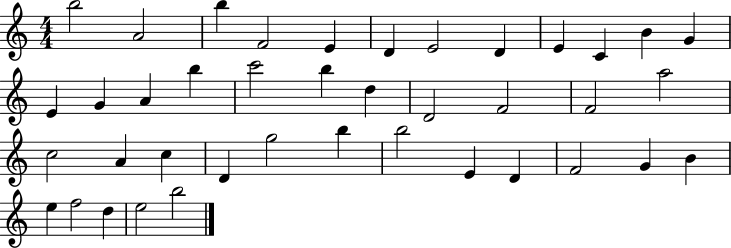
{
  \clef treble
  \numericTimeSignature
  \time 4/4
  \key c \major
  b''2 a'2 | b''4 f'2 e'4 | d'4 e'2 d'4 | e'4 c'4 b'4 g'4 | \break e'4 g'4 a'4 b''4 | c'''2 b''4 d''4 | d'2 f'2 | f'2 a''2 | \break c''2 a'4 c''4 | d'4 g''2 b''4 | b''2 e'4 d'4 | f'2 g'4 b'4 | \break e''4 f''2 d''4 | e''2 b''2 | \bar "|."
}